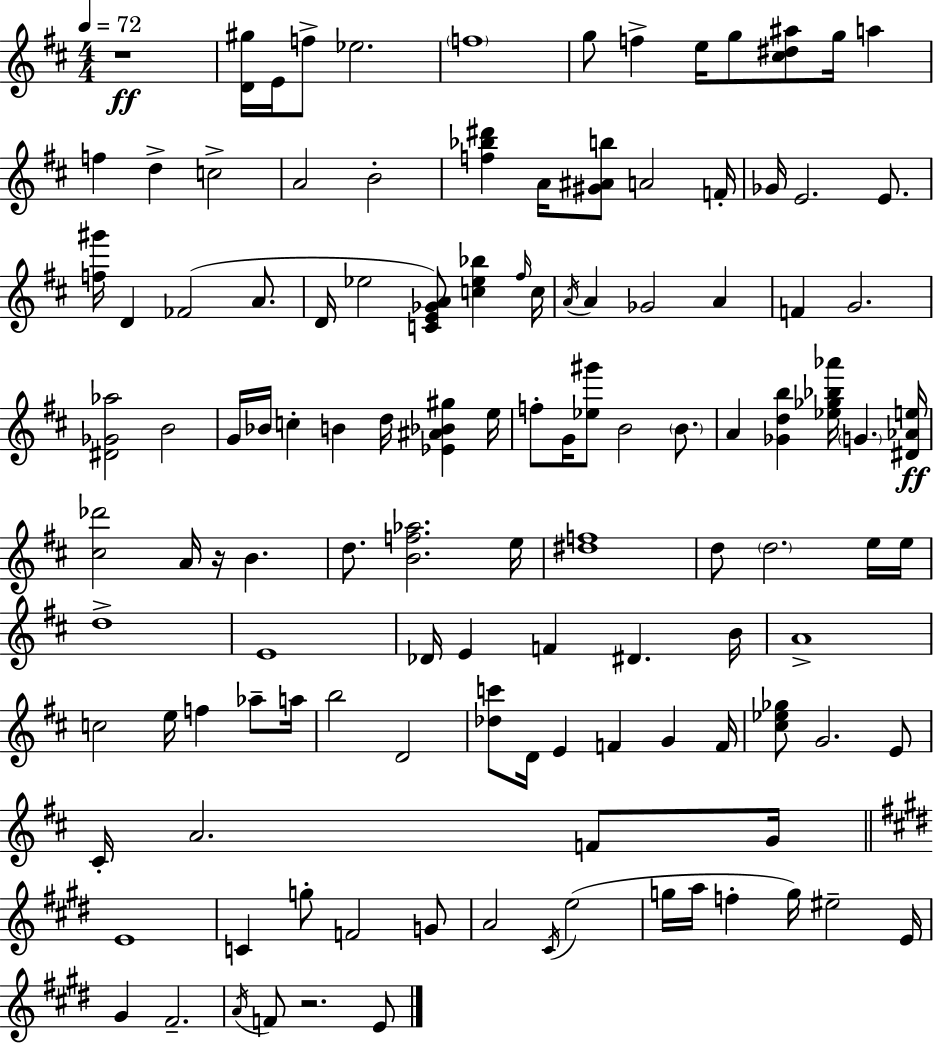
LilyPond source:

{
  \clef treble
  \numericTimeSignature
  \time 4/4
  \key d \major
  \tempo 4 = 72
  r1\ff | <d' gis''>16 e'16 f''8-> ees''2. | \parenthesize f''1 | g''8 f''4-> e''16 g''8 <cis'' dis'' ais''>8 g''16 a''4 | \break f''4 d''4-> c''2-> | a'2 b'2-. | <f'' bes'' dis'''>4 a'16 <gis' ais' b''>8 a'2 f'16-. | ges'16 e'2. e'8. | \break <f'' gis'''>16 d'4 fes'2( a'8. | d'16 ees''2 <c' e' ges' a'>8) <c'' ees'' bes''>4 \grace { fis''16 } c''16 | \acciaccatura { a'16 } a'4 ges'2 a'4 | f'4 g'2. | \break <dis' ges' aes''>2 b'2 | g'16 bes'16 c''4-. b'4 d''16 <ees' ais' bes' gis''>4 e''16 | f''8-. g'16 <ees'' gis'''>8 b'2 \parenthesize b'8. | a'4 <ges' d'' b''>4 <ees'' ges'' bes'' aes'''>16 \parenthesize g'4. <dis' aes' e''>16\ff | \break <cis'' des'''>2 a'16 r16 b'4. | d''8. <b' f'' aes''>2. e''16 | <dis'' f''>1 | d''8 \parenthesize d''2. e''16 e''16 | \break d''1-> | e'1 | des'16 e'4 f'4 dis'4. b'16 | a'1-> | \break c''2 e''16 f''4 aes''8-- a''16 | b''2 d'2 | <des'' c'''>8 d'16 e'4 f'4 g'4 f'16 | <cis'' ees'' ges''>8 g'2. e'8 | \break cis'16-. a'2. f'8 g'16 | \bar "||" \break \key e \major e'1 | c'4 g''8-. f'2 g'8 | a'2 \acciaccatura { cis'16 }( e''2 | g''16 a''16 f''4-. g''16) eis''2-- e'16 | \break gis'4 fis'2.-- | \acciaccatura { a'16 } f'8 r2. e'8 | \bar "|."
}